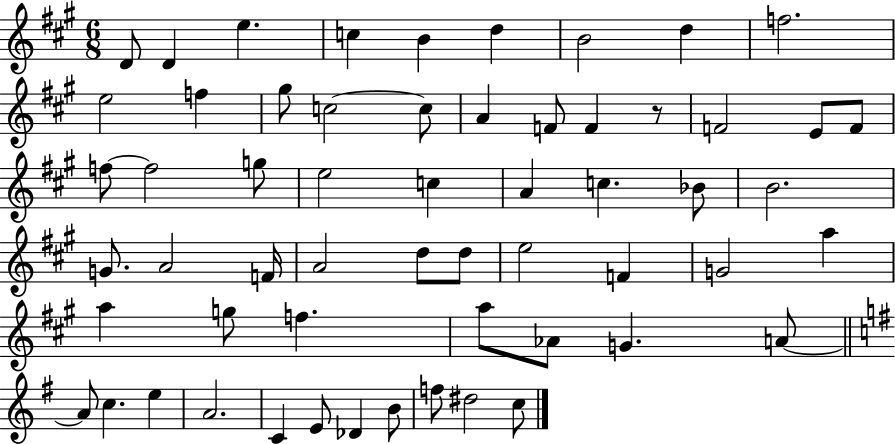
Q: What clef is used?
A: treble